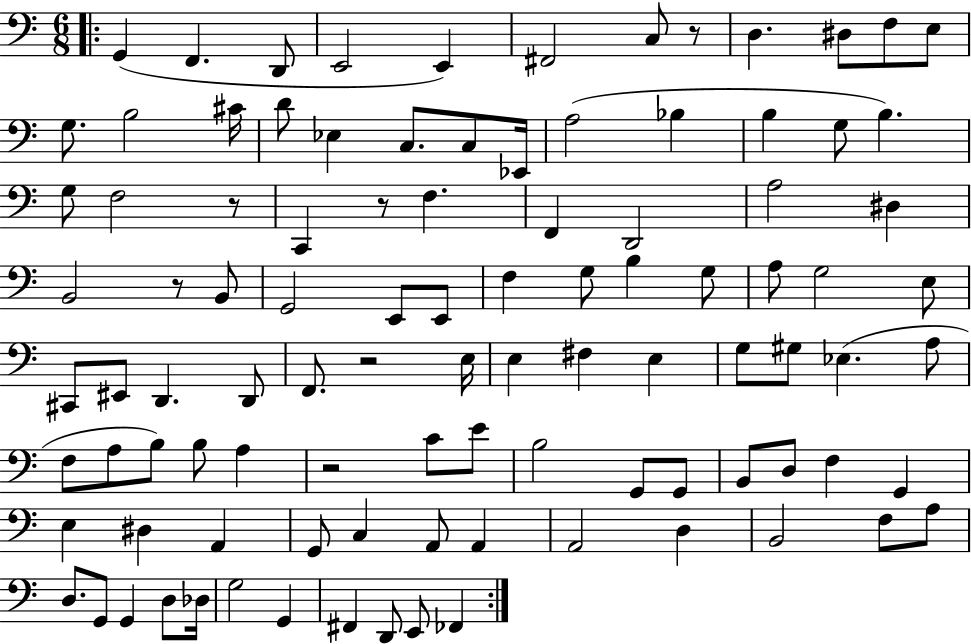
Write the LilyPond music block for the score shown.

{
  \clef bass
  \numericTimeSignature
  \time 6/8
  \key c \major
  \repeat volta 2 { \bar ".|:" g,4( f,4. d,8 | e,2 e,4) | fis,2 c8 r8 | d4. dis8 f8 e8 | \break g8. b2 cis'16 | d'8 ees4 c8. c8 ees,16 | a2( bes4 | b4 g8 b4.) | \break g8 f2 r8 | c,4 r8 f4. | f,4 d,2 | a2 dis4 | \break b,2 r8 b,8 | g,2 e,8 e,8 | f4 g8 b4 g8 | a8 g2 e8 | \break cis,8 eis,8 d,4. d,8 | f,8. r2 e16 | e4 fis4 e4 | g8 gis8 ees4.( a8 | \break f8 a8 b8) b8 a4 | r2 c'8 e'8 | b2 g,8 g,8 | b,8 d8 f4 g,4 | \break e4 dis4 a,4 | g,8 c4 a,8 a,4 | a,2 d4 | b,2 f8 a8 | \break d8. g,8 g,4 d8 des16 | g2 g,4 | fis,4 d,8 e,8 fes,4 | }
}